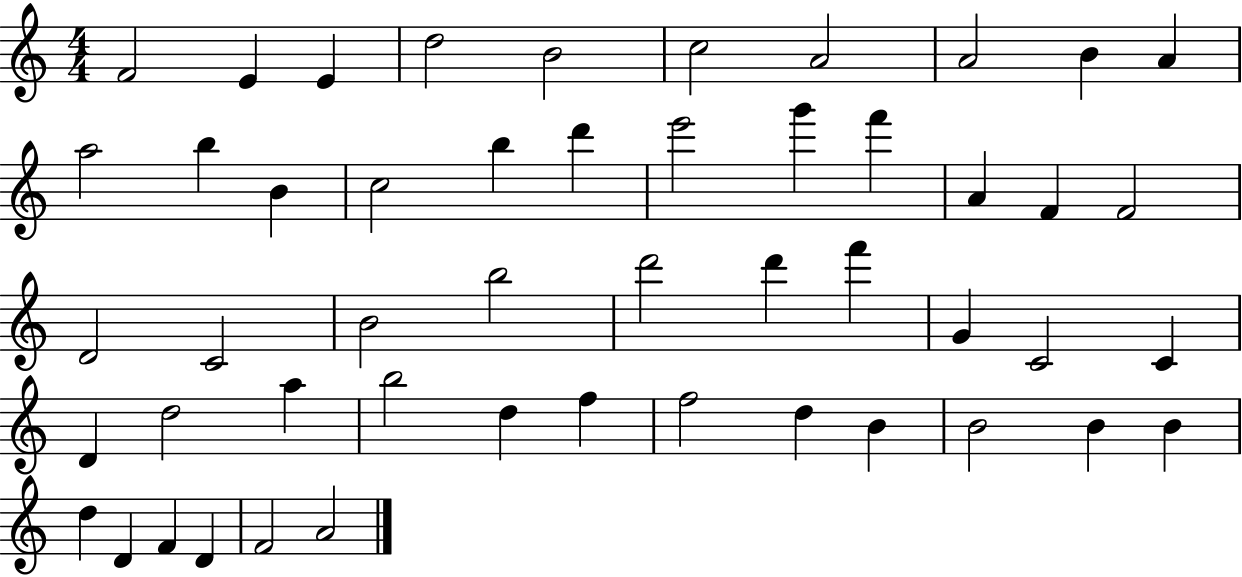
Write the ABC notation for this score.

X:1
T:
M:4/4
L:1/8
K:C
F4 E2 E2 | d4 B4 | c4 A4 | A4 B2 A2 |
a4 b2 B2 | c4 b2 d'2 | e'4 g'2 f'2 | A2 F2 F4 |
D4 C4 | B4 b4 | d'4 d'2 f'2 | G2 C4 C2 |
D2 d4 a2 | b4 d2 f2 | f4 d2 B2 | B4 B2 B2 |
d2 D2 F2 D2 | F4 A4 |]